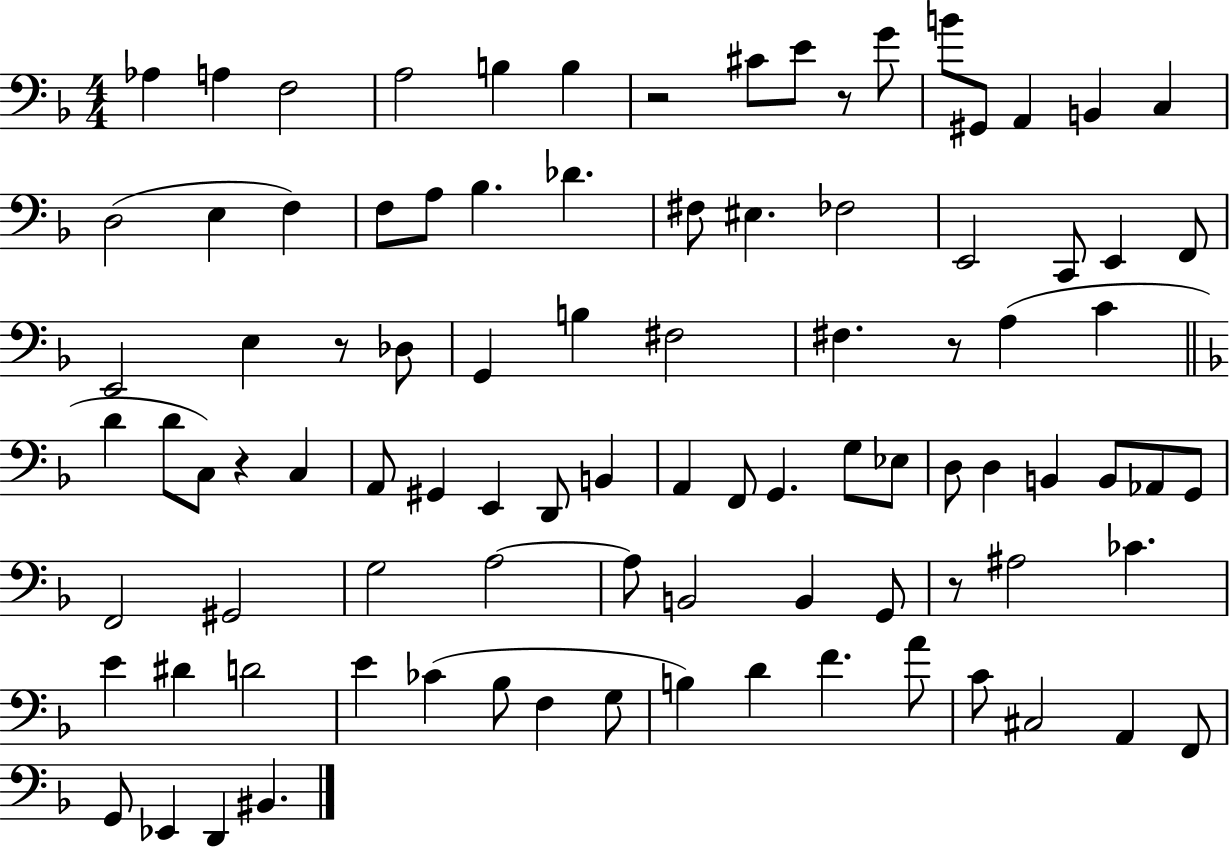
{
  \clef bass
  \numericTimeSignature
  \time 4/4
  \key f \major
  aes4 a4 f2 | a2 b4 b4 | r2 cis'8 e'8 r8 g'8 | b'8 gis,8 a,4 b,4 c4 | \break d2( e4 f4) | f8 a8 bes4. des'4. | fis8 eis4. fes2 | e,2 c,8 e,4 f,8 | \break e,2 e4 r8 des8 | g,4 b4 fis2 | fis4. r8 a4( c'4 | \bar "||" \break \key d \minor d'4 d'8 c8) r4 c4 | a,8 gis,4 e,4 d,8 b,4 | a,4 f,8 g,4. g8 ees8 | d8 d4 b,4 b,8 aes,8 g,8 | \break f,2 gis,2 | g2 a2~ | a8 b,2 b,4 g,8 | r8 ais2 ces'4. | \break e'4 dis'4 d'2 | e'4 ces'4( bes8 f4 g8 | b4) d'4 f'4. a'8 | c'8 cis2 a,4 f,8 | \break g,8 ees,4 d,4 bis,4. | \bar "|."
}